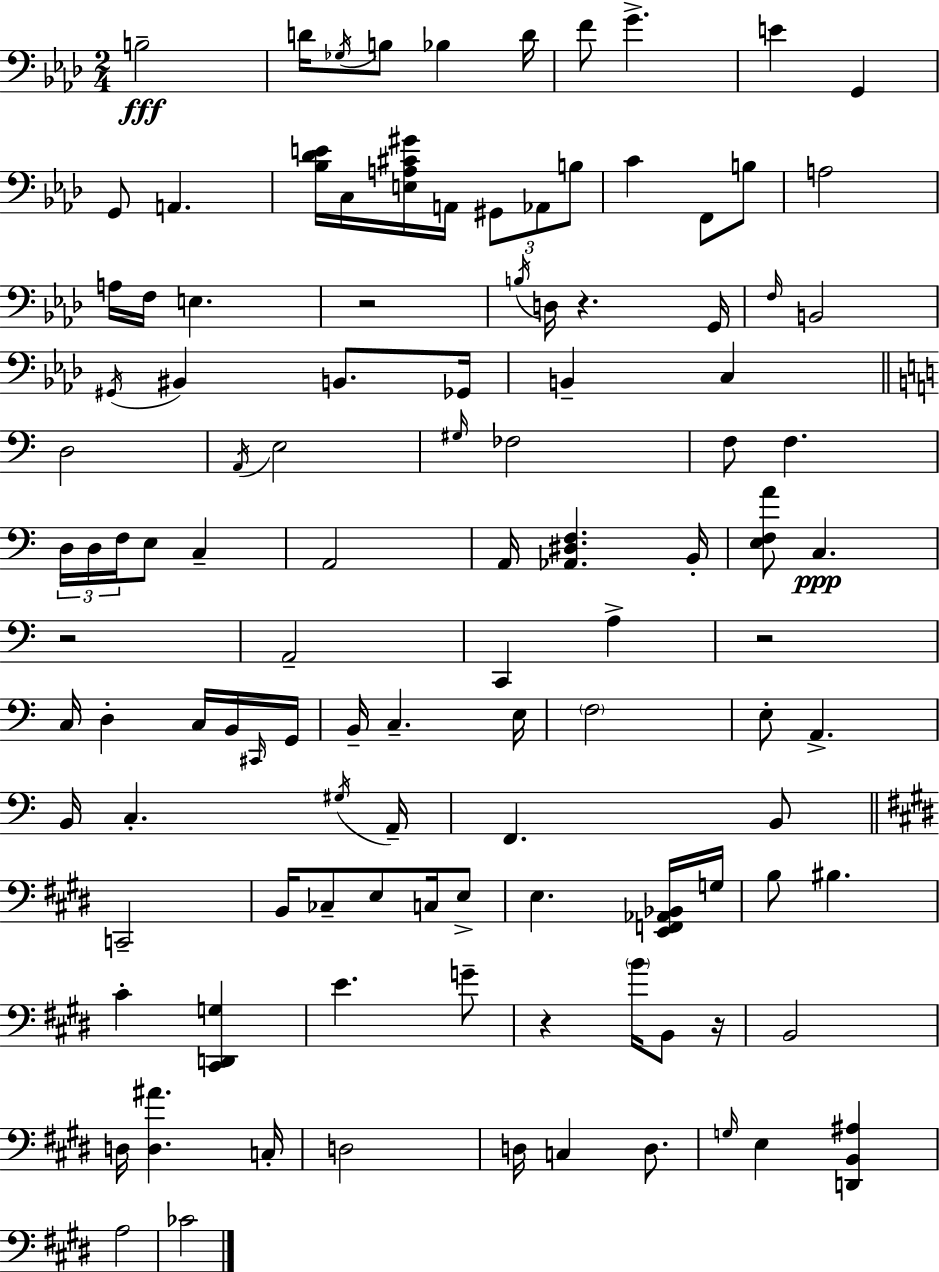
X:1
T:
M:2/4
L:1/8
K:Ab clef=bass
!fff!!tenuto!=B,4 | =D/2 {/_G,/2} =B, _B,2 =D/2 | F !accent!G3 | =E2 G,,2 |
G,, =A,,3 | [B,D=E]/2 C,/2 [=E,=A,^C^G]/2 =A,,/2 (3^G,, _A,, =B, | C2 F,, =B, | =A,4 |
=A,/2 F,/2 =E,3 | z4 | {/=B,/2} =D,/2 z3 G,,/2 | {F,/2} =B,,4 |
{/^G,,/2} ^B,,2 =B,,3/2 _G,,/2 | !tenuto!=B,,2 C,2 ||
K:C clef=bass
D,4 | {/A,,/2} E,4 | {^G,/2} _F,4 | F, F,3 |
(3D,/2 D,/2 F,/2 E, !tenuto!C,2 | A,,4 | A,,/2 [_A,,^D,F,]3 .B,,/2 | [E,F,A] !ppp!C,3 |
z4 | !tenuto!A,,4 | C,,2 !accent!A,2 | z4 |
C,/2 .D,2 C,/2 B,,/2 {^C,,/2} G,,/2 | !tenuto!B,,/2 !tenuto!C,3 E,/2 | F,4 | .E, !accent!A,,3 |
B,,/2 .C,3 {/^G,/2} !tenuto!A,,/2 | F,,3 B,, ||
K:E clef=bass
!tenuto!=C,,4 | B,,/2 !tenuto!_C, E, =C,/2 !accent!E, | E,3 [E,,=F,,_A,,_B,,]/2 =G,/2 | B, ^B,3 |
.C2 [C,,=D,,=G,]2 | E3 !tenuto!=G | z2 B/2 B,, z/2 | B,,4 |
=D,/2 [=D,^A]3 .=C,/2 | =D,4 | =D,/2 =C,2 =D,3/2 | {=G,/2} E,2 [=D,,B,,^A,]2 |
A,4 | _C4 |]